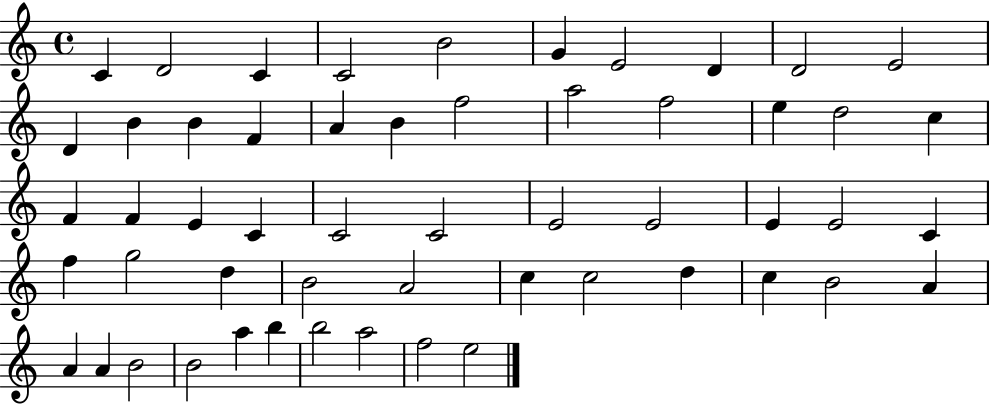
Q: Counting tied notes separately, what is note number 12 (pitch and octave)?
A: B4